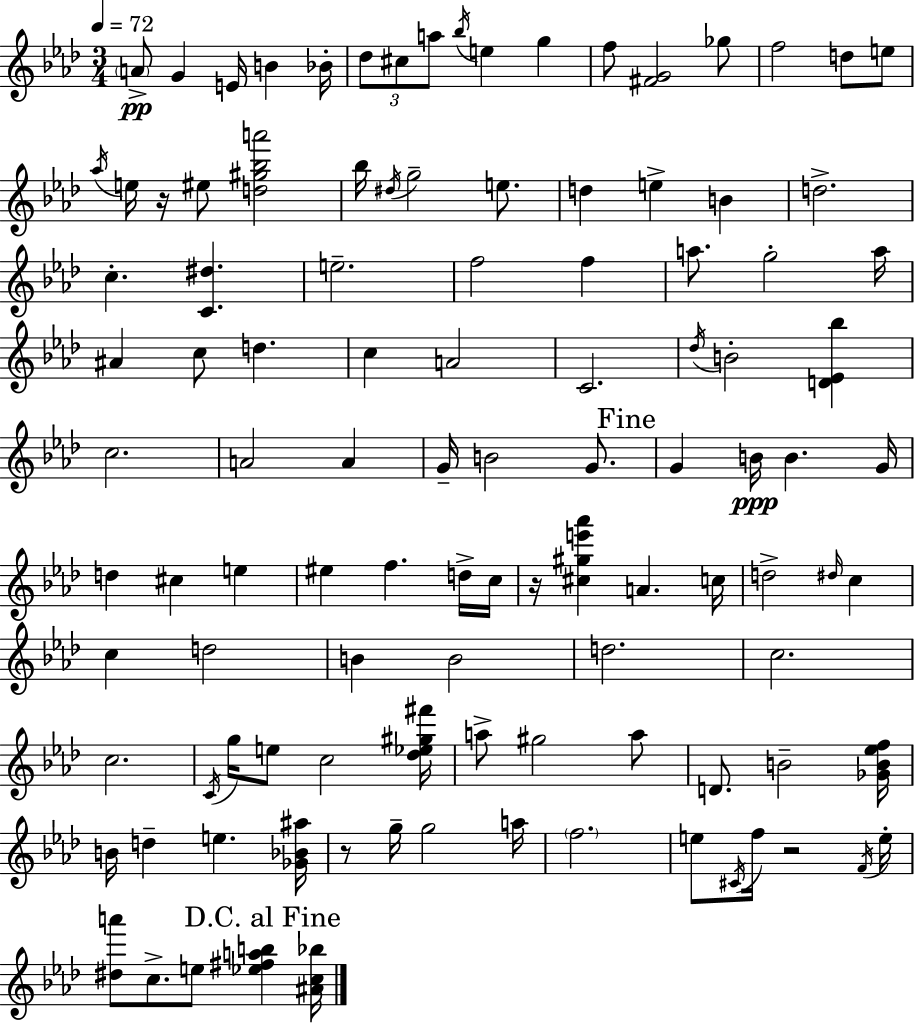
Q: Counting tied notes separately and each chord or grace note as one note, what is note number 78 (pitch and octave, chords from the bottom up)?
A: G5